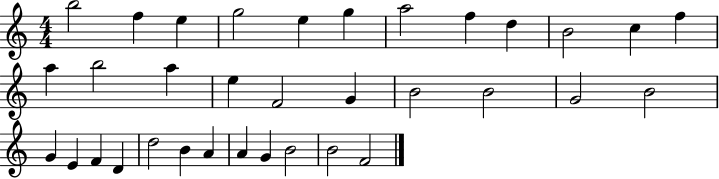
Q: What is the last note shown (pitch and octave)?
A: F4